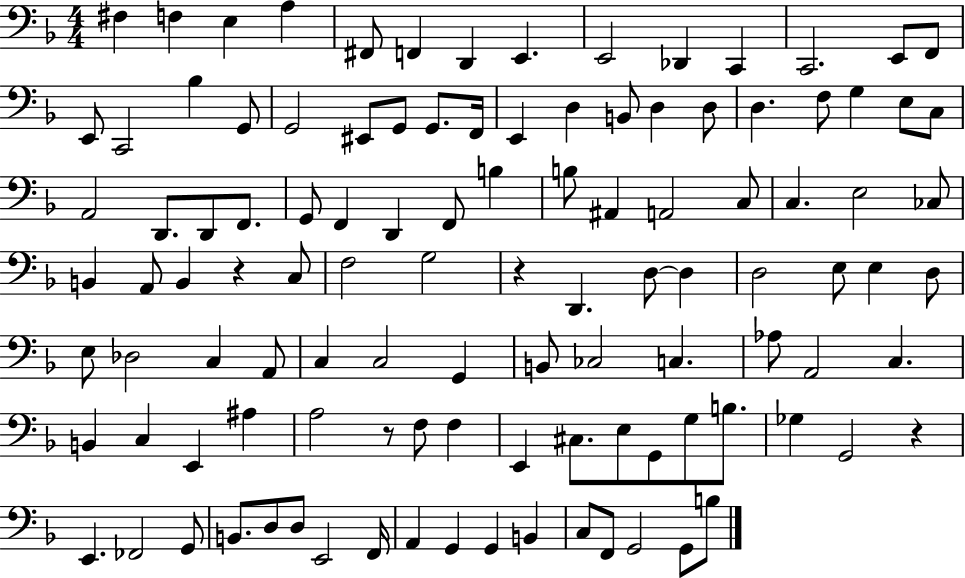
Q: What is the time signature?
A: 4/4